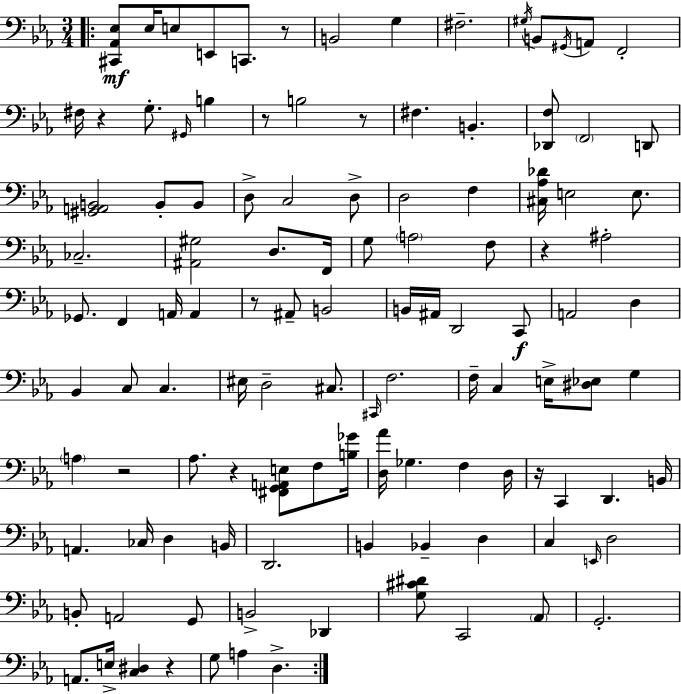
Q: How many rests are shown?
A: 10